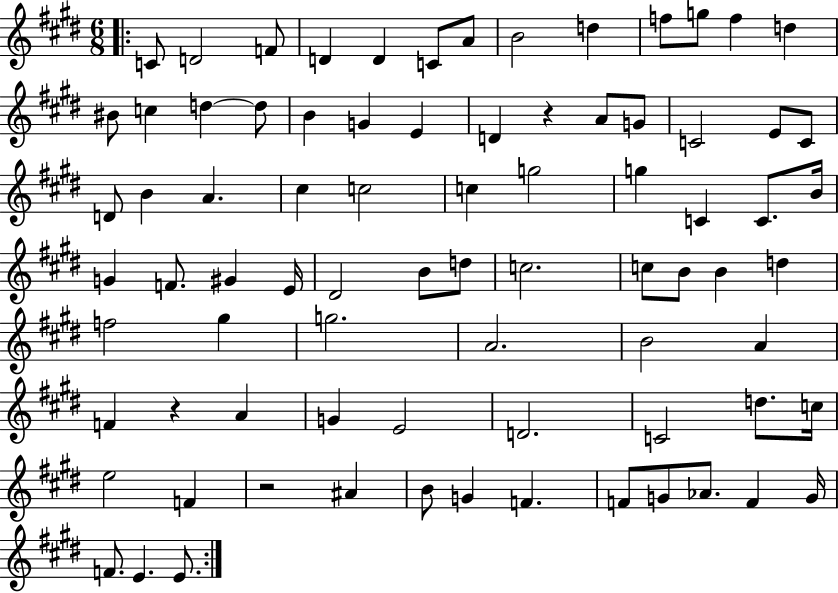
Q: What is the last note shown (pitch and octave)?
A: E4